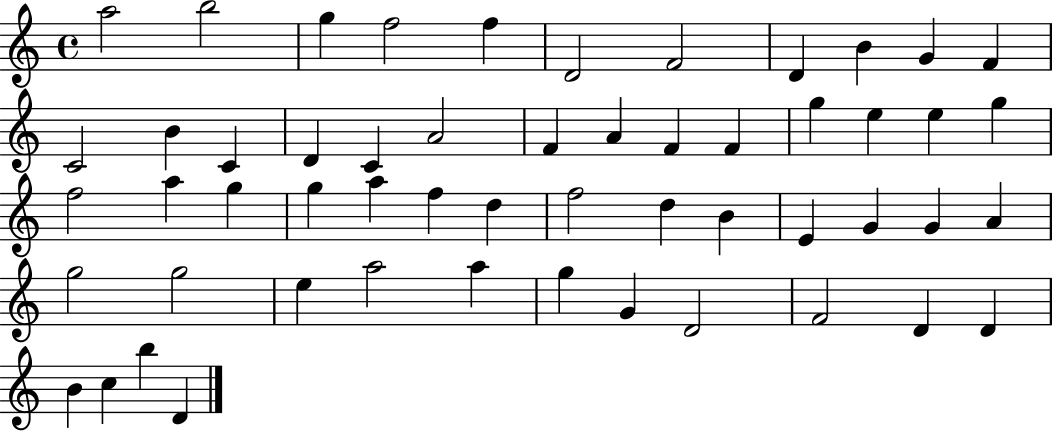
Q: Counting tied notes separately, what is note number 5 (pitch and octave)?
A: F5